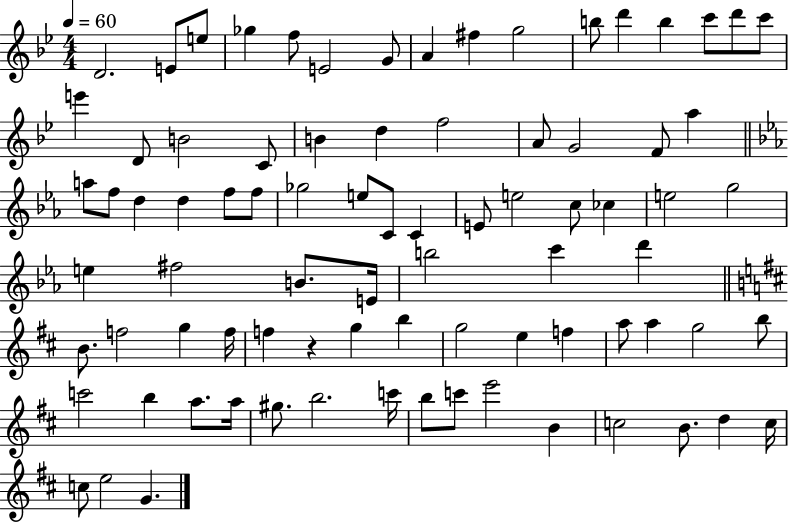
D4/h. E4/e E5/e Gb5/q F5/e E4/h G4/e A4/q F#5/q G5/h B5/e D6/q B5/q C6/e D6/e C6/e E6/q D4/e B4/h C4/e B4/q D5/q F5/h A4/e G4/h F4/e A5/q A5/e F5/e D5/q D5/q F5/e F5/e Gb5/h E5/e C4/e C4/q E4/e E5/h C5/e Cb5/q E5/h G5/h E5/q F#5/h B4/e. E4/s B5/h C6/q D6/q B4/e. F5/h G5/q F5/s F5/q R/q G5/q B5/q G5/h E5/q F5/q A5/e A5/q G5/h B5/e C6/h B5/q A5/e. A5/s G#5/e. B5/h. C6/s B5/e C6/e E6/h B4/q C5/h B4/e. D5/q C5/s C5/e E5/h G4/q.